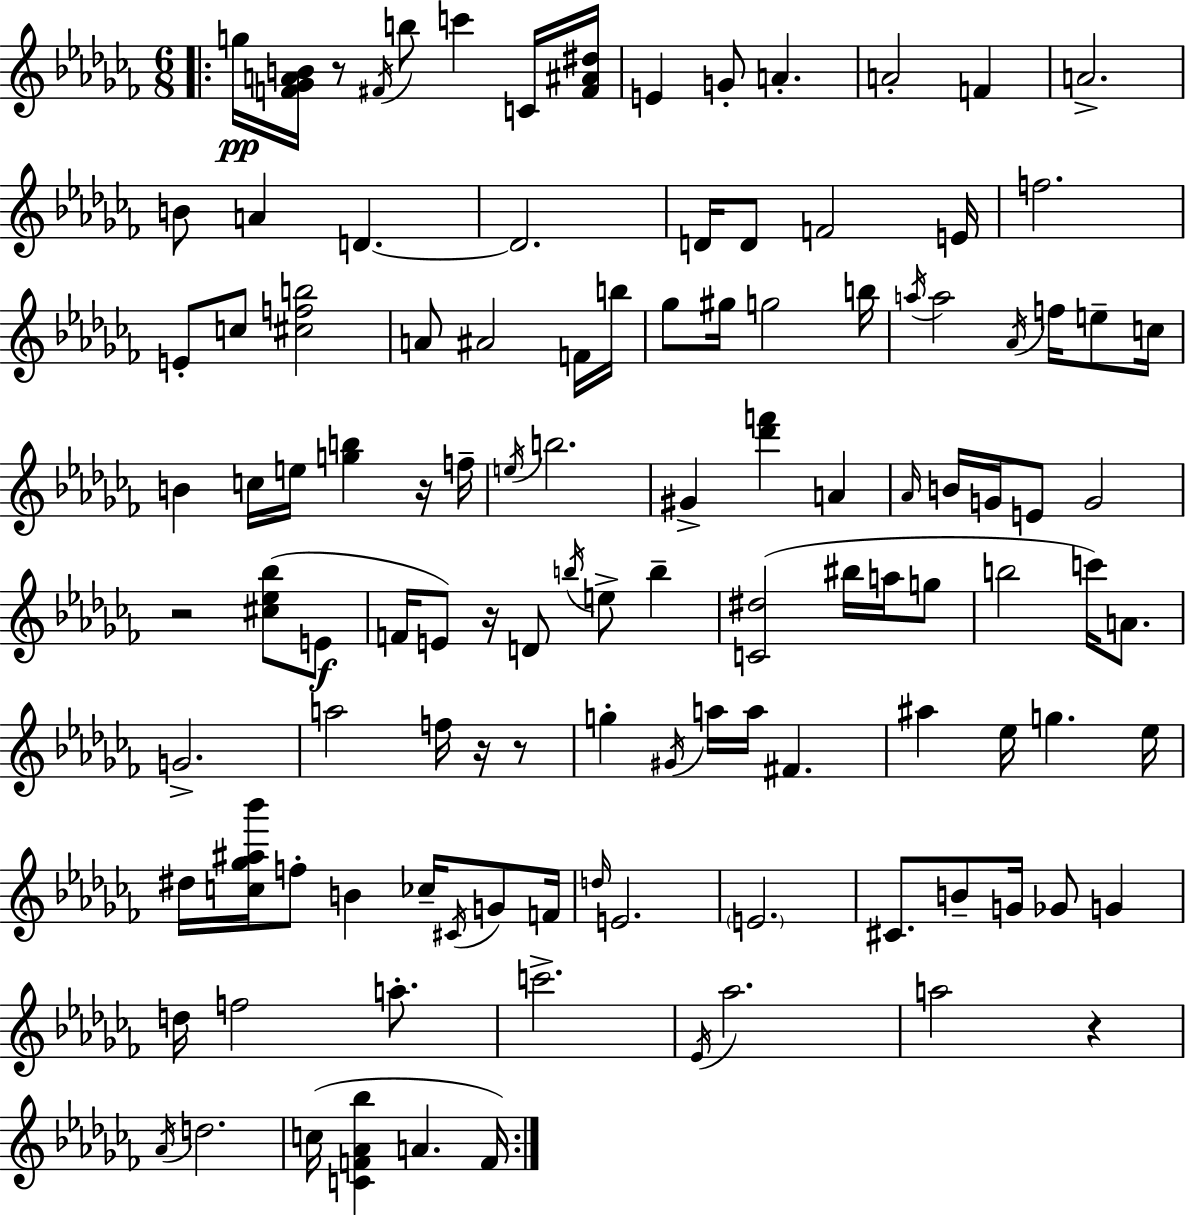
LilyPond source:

{
  \clef treble
  \numericTimeSignature
  \time 6/8
  \key aes \minor
  \repeat volta 2 { \bar ".|:" g''16\pp <f' ges' a' b'>16 r8 \acciaccatura { fis'16 } b''8 c'''4 c'16 <fis' ais' dis''>16 | e'4 g'8-. a'4.-. | a'2-. f'4 | a'2.-> | \break b'8 a'4 d'4.~ | d'2. | d'16 d'8 f'2 e'16 | f''2. | \break e'8-. c''8 <cis'' f'' b''>2 | a'8 ais'2 f'16 b''16 | ges''8 gis''16 g''2 b''16 | \acciaccatura { a''16 } a''2 \acciaccatura { aes'16 } f''16 e''8-- c''16 | \break b'4 c''16 e''16 <g'' b''>4 r16 f''16-- | \acciaccatura { e''16 } b''2. | gis'4-> <des''' f'''>4 a'4 | \grace { aes'16 } b'16 g'16 e'8 g'2 | \break r2 <cis'' ees'' bes''>8( e'8\f | f'16 e'8) r16 d'8 \acciaccatura { b''16 } e''8-> b''4-- | <c' dis''>2( bis''16 a''16 g''8 | b''2 c'''16) a'8. | \break g'2.-> | a''2 f''16 r16 r8 | g''4-. \acciaccatura { gis'16 } a''16 a''16 fis'4. | ais''4 ees''16 g''4. ees''16 | \break dis''16 <c'' ges'' ais'' bes'''>16 f''8-. b'4 ces''16-- \acciaccatura { cis'16 } g'8 f'16 | \grace { d''16 } e'2. | \parenthesize e'2. | cis'8. b'8-- g'16 ges'8 g'4 | \break d''16 f''2 a''8.-. | c'''2.-> | \acciaccatura { ees'16 } aes''2. | a''2 r4 | \break \acciaccatura { aes'16 } d''2. | c''16( <c' f' aes' bes''>4 a'4. f'16) | }
}